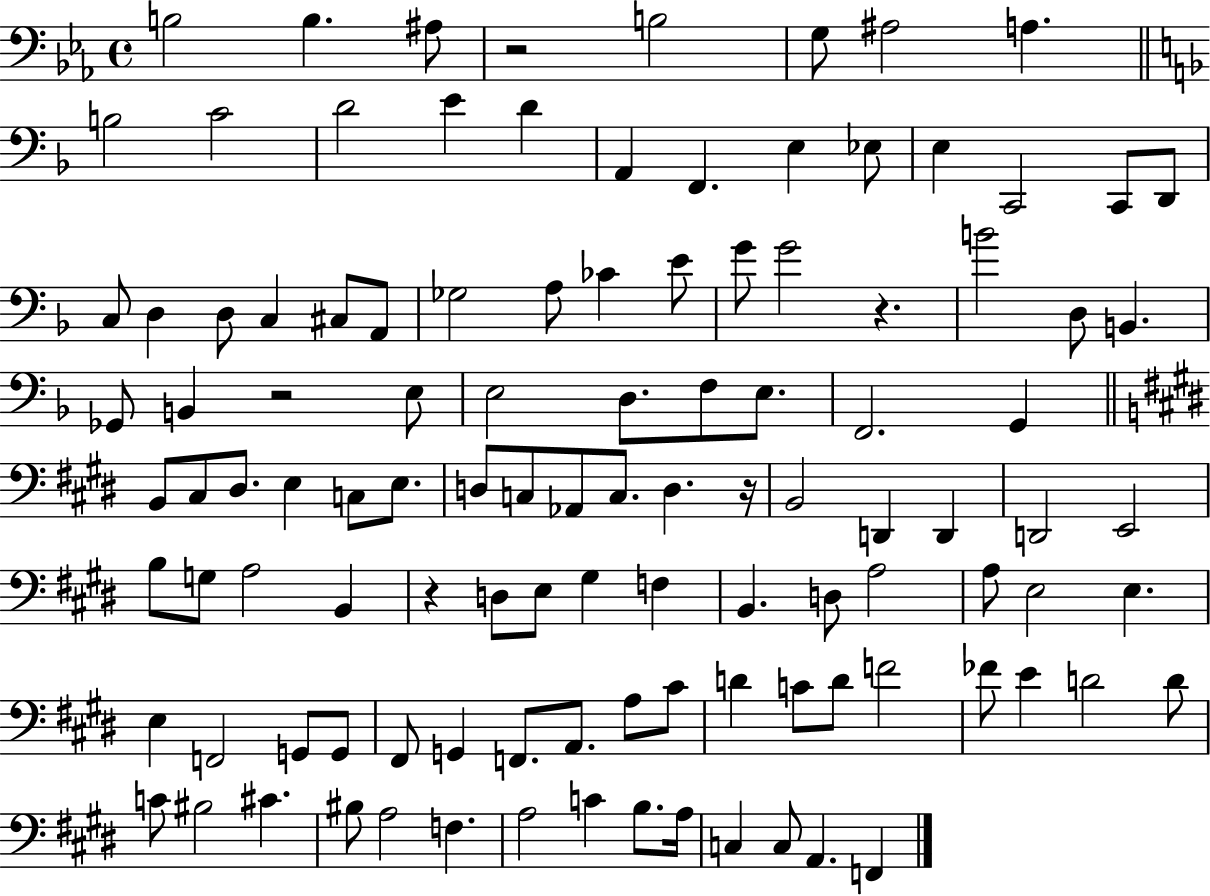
X:1
T:
M:C
L:1/8
K:Eb clef=bass
=B,4 =B,3 ^A, | z4 =B,4 | G, ^A,4 =A,3 ||
K:Dm clef=bass
=B,4 C4 | D4 E2 D2 | A,,2 F,,3 E,2 _E, | E,2 C,,4 C,, D,, |
C, D,2 D, C,2 ^C, A,, | _G,4 A, _C2 E | G G4 z3 | =B4 D, =B,,3 |
_G,, =B,,2 z4 E, | E,4 D,3/2 F, E,3/2 | F,,6 G,,2 ||
K:E clef=bass
B,, C, D,3/2 E,2 =C, E,3/2 | =D, =C, _A,, =C,3/2 =D,3 z/2 | B,,4 =D,,2 =D,,2 | =D,,4 E,,4 |
B, =G, A,4 B,,2 | z2 =D, E, G,2 =F,2 | B,,3 =D, A,4 | A, E,4 E,3 |
E,2 =F,,4 =G,, =G,, | F,, =G,,2 =F,,3/2 A,,3/2 A, C | =D2 =C =D =F4 | _F E2 =D4 =D |
=C ^B,4 ^C3 | ^B, A,4 =F,3 | A,4 =C2 B,3/2 A,/2 | =C,2 =C, A,,3 =F,,2 |]